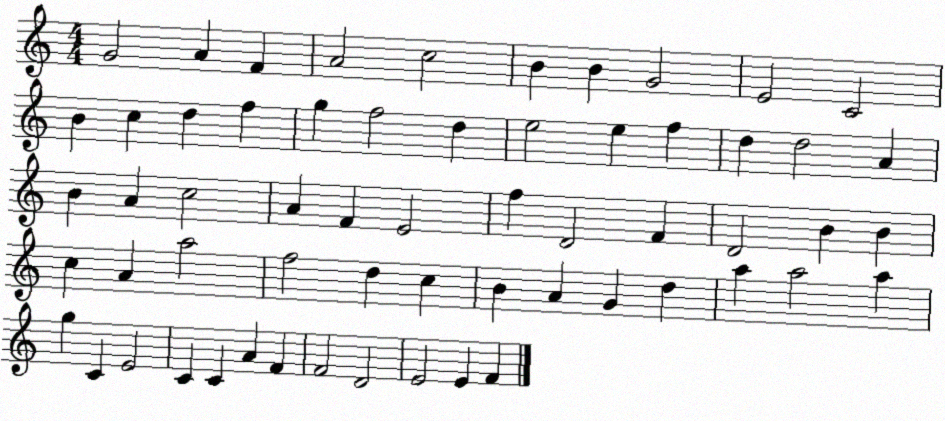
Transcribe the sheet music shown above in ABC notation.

X:1
T:
M:4/4
L:1/8
K:C
G4 A2 F2 | A4 c4 | B2 B2 G4 | E4 C4 |
B2 c2 d2 f2 | g2 f4 d2 | e4 e2 f2 | d2 d4 A2 |
B2 A2 c4 | A2 F2 E4 | f2 D4 F2 | D4 B2 B2 |
c2 A2 a4 | f4 d2 c2 | B2 A2 G2 d2 | a2 a4 a2 |
g2 C2 E4 | C2 C2 A2 F2 | F4 D4 | E4 E2 F2 |]